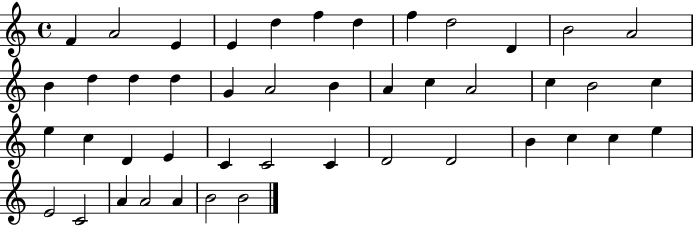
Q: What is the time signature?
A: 4/4